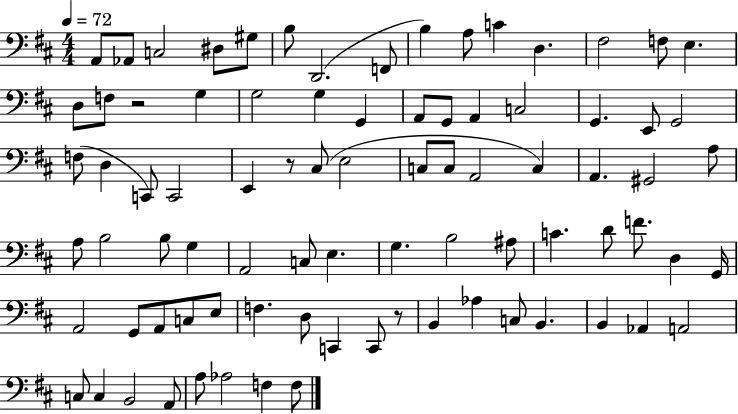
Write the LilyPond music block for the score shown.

{
  \clef bass
  \numericTimeSignature
  \time 4/4
  \key d \major
  \tempo 4 = 72
  a,8 aes,8 c2 dis8 gis8 | b8 d,2.( f,8 | b4) a8 c'4 d4. | fis2 f8 e4. | \break d8 f8 r2 g4 | g2 g4 g,4 | a,8 g,8 a,4 c2 | g,4. e,8 g,2 | \break f8( d4 c,8) c,2 | e,4 r8 cis8( e2 | c8 c8 a,2 c4) | a,4. gis,2 a8 | \break a8 b2 b8 g4 | a,2 c8 e4. | g4. b2 ais8 | c'4. d'8 f'8. d4 g,16 | \break a,2 g,8 a,8 c8 e8 | f4. d8 c,4 c,8 r8 | b,4 aes4 c8 b,4. | b,4 aes,4 a,2 | \break c8 c4 b,2 a,8 | a8 aes2 f4 f8 | \bar "|."
}